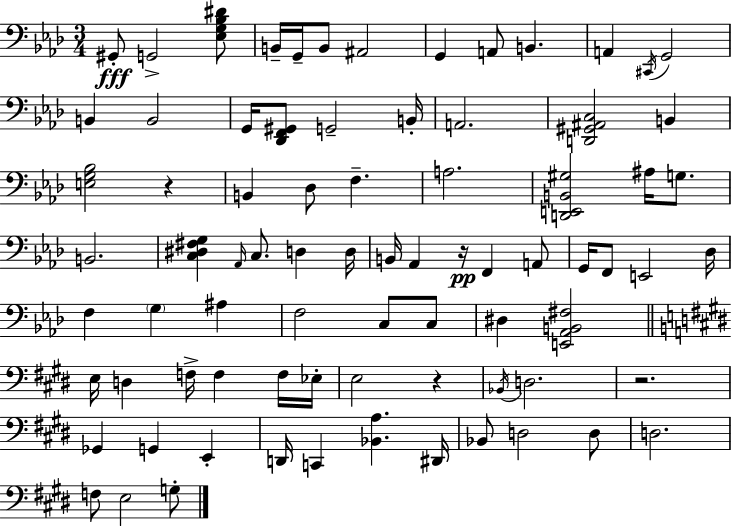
{
  \clef bass
  \numericTimeSignature
  \time 3/4
  \key f \minor
  gis,8-.\fff g,2-> <ees g bes dis'>8 | b,16-- g,16-- b,8 ais,2 | g,4 a,8 b,4. | a,4 \acciaccatura { cis,16 } g,2 | \break b,4 b,2 | g,16 <des, f, gis,>8 g,2-- b,16-. | a,2. | <d, gis, ais, c>2 b,4 | \break <e g bes>2 r4 | b,4 des8 f4.-- | a2. | <d, e, b, gis>2 ais16 g8. | \break b,2. | <c dis fis g>4 \grace { aes,16 } c8. d4 d16 | b,16 aes,4 r16\pp f,4 a,8 | g,16 f,8 e,2 des16 | \break f4 \parenthesize g4 ais4 | f2 c8 c8 | dis4 <e, aes, b, fis>2 | \bar "||" \break \key e \major e16 d4 f16-> f4 f16 ees16-. | e2 r4 | \acciaccatura { bes,16 } d2. | r2. | \break ges,4 g,4 e,4-. | d,16 c,4 <bes, a>4. dis,16 | bes,8 d2 d8 | d2. | \break f8 e2 g8-. | \bar "|."
}